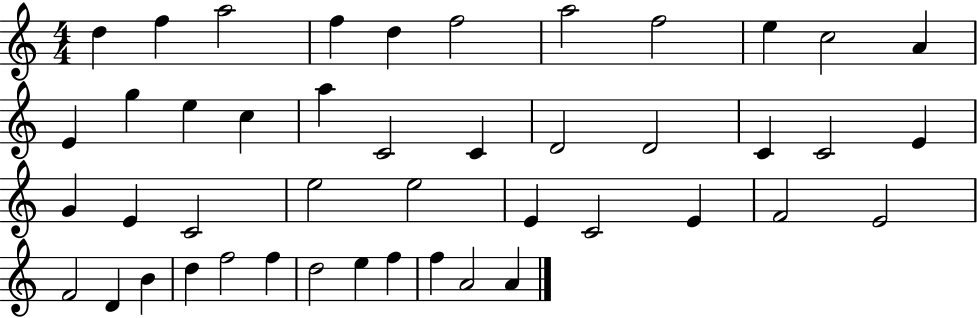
D5/q F5/q A5/h F5/q D5/q F5/h A5/h F5/h E5/q C5/h A4/q E4/q G5/q E5/q C5/q A5/q C4/h C4/q D4/h D4/h C4/q C4/h E4/q G4/q E4/q C4/h E5/h E5/h E4/q C4/h E4/q F4/h E4/h F4/h D4/q B4/q D5/q F5/h F5/q D5/h E5/q F5/q F5/q A4/h A4/q